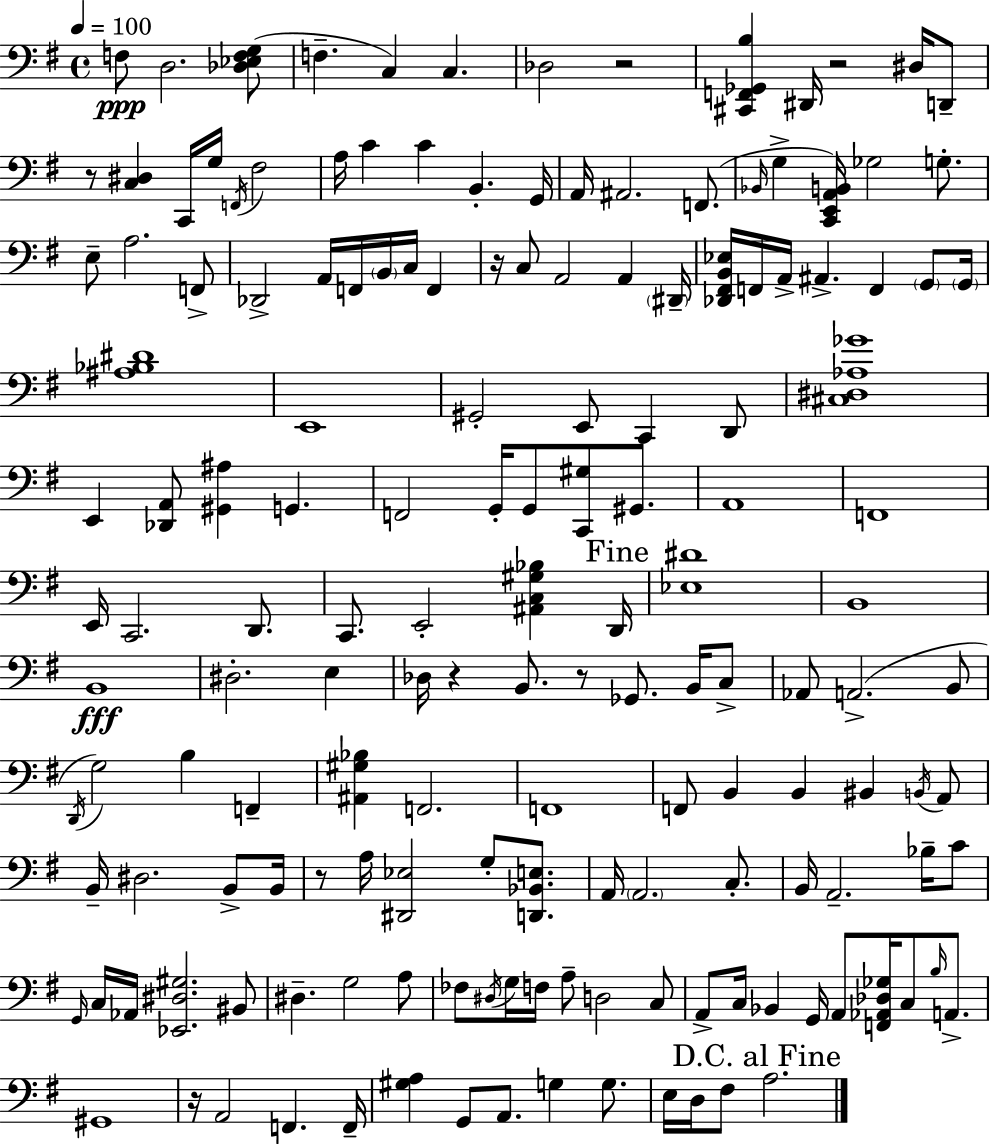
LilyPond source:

{
  \clef bass
  \time 4/4
  \defaultTimeSignature
  \key g \major
  \tempo 4 = 100
  f8\ppp d2. <des ees f g>8( | f4.-- c4) c4. | des2 r2 | <cis, f, ges, b>4 dis,16 r2 dis16 d,8-- | \break r8 <c dis>4 c,16 g16 \acciaccatura { f,16 } fis2 | a16 c'4 c'4 b,4.-. g,16 | a,16 ais,2. f,8.( | \grace { bes,16 } g4-> <c, e, a, b,>16) ges2 g8.-. | \break e8-- a2. f,8-> | des,2-> a,16 f,16 \parenthesize b,16 c16 f,4 | r16 c8 a,2 a,4 \parenthesize dis,16-- | <des, fis, b, ees>16 f,16 a,16-> ais,4.-> f,4 \parenthesize g,8 \parenthesize g,16 | \break <ais bes dis'>1 | e,1 | gis,2-. e,8 c,4 d,8 | <cis dis aes ges'>1 | \break e,4 <des, a,>8 <gis, ais>4 g,4. | f,2 g,16-. g,8 <c, gis>8 gis,8. | a,1 | f,1 | \break e,16 c,2. d,8. | c,8. e,2-. <ais, c gis bes>4 d,16 | \once \override Score.RehearsalMark.break-visibility = #begin-of-line-invisible \once \override Score.RehearsalMark.self-alignment-X = #RIGHT \mark "Fine" <ees dis'>1 | b,1 | \break b,1\fff | dis2.-. e4 | des16 r4 b,8. r8 ges,8. b,16 c8-> | aes,8 a,2.->( b,8 | \break \acciaccatura { d,16 }) g2 b4 f,4-- | <ais, gis bes>4 f,2. | f,1 | f,8 b,4 b,4 bis,4 \acciaccatura { b,16 } a,8 | \break b,16-- dis2. b,8-> b,16 | r8 a16 <dis, ees>2 g8-. <d, bes, e>8. | a,16 \parenthesize a,2. c8.-. | b,16 a,2.-- bes16-- c'8 | \break \grace { g,16 } c16 aes,16 <ees, dis gis>2. bis,8 | dis4.-- g2 a8 | fes8 \acciaccatura { dis16 } g16 f16 a8-- d2 c8 | a,8-> c16 bes,4 g,16 a,8 <f, aes, des ges>16 c8 \grace { b16 } a,8.-> | \break gis,1 | r16 a,2 f,4. f,16-- | <gis a>4 g,8 a,8. g4 g8. | e16 d16 fis8 a2. | \break \once \override Score.RehearsalMark.break-visibility = #begin-of-line-invisible \once \override Score.RehearsalMark.self-alignment-X = #RIGHT \mark "D.C. al Fine" \bar "|."
}